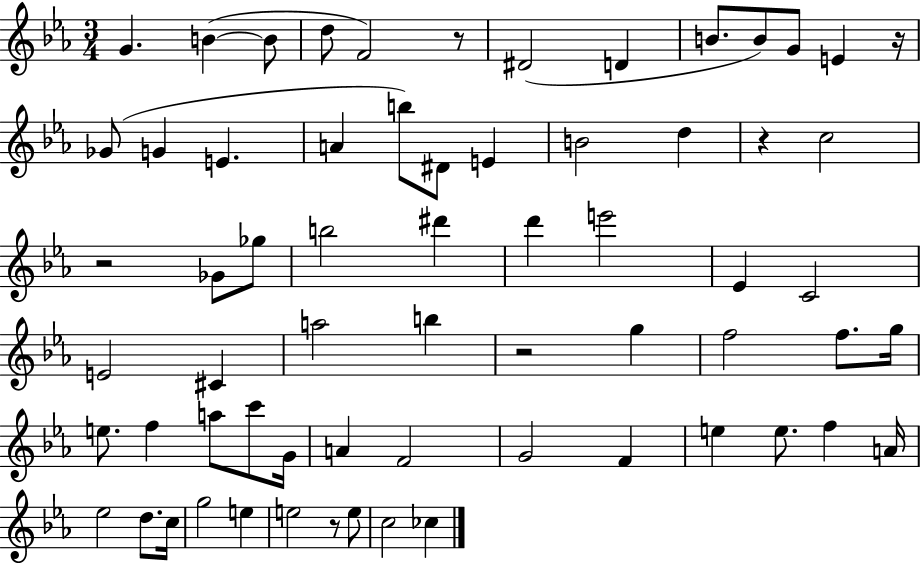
{
  \clef treble
  \numericTimeSignature
  \time 3/4
  \key ees \major
  g'4. b'4~( b'8 | d''8 f'2) r8 | dis'2( d'4 | b'8. b'8) g'8 e'4 r16 | \break ges'8( g'4 e'4. | a'4 b''8) dis'8 e'4 | b'2 d''4 | r4 c''2 | \break r2 ges'8 ges''8 | b''2 dis'''4 | d'''4 e'''2 | ees'4 c'2 | \break e'2 cis'4 | a''2 b''4 | r2 g''4 | f''2 f''8. g''16 | \break e''8. f''4 a''8 c'''8 g'16 | a'4 f'2 | g'2 f'4 | e''4 e''8. f''4 a'16 | \break ees''2 d''8. c''16 | g''2 e''4 | e''2 r8 e''8 | c''2 ces''4 | \break \bar "|."
}